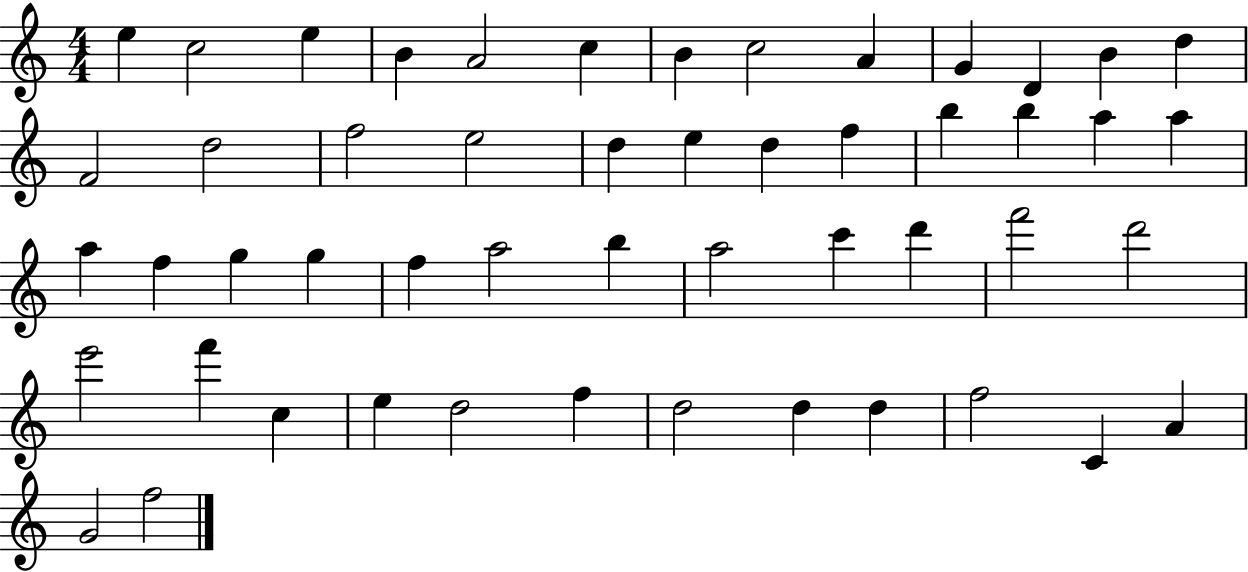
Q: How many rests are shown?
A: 0